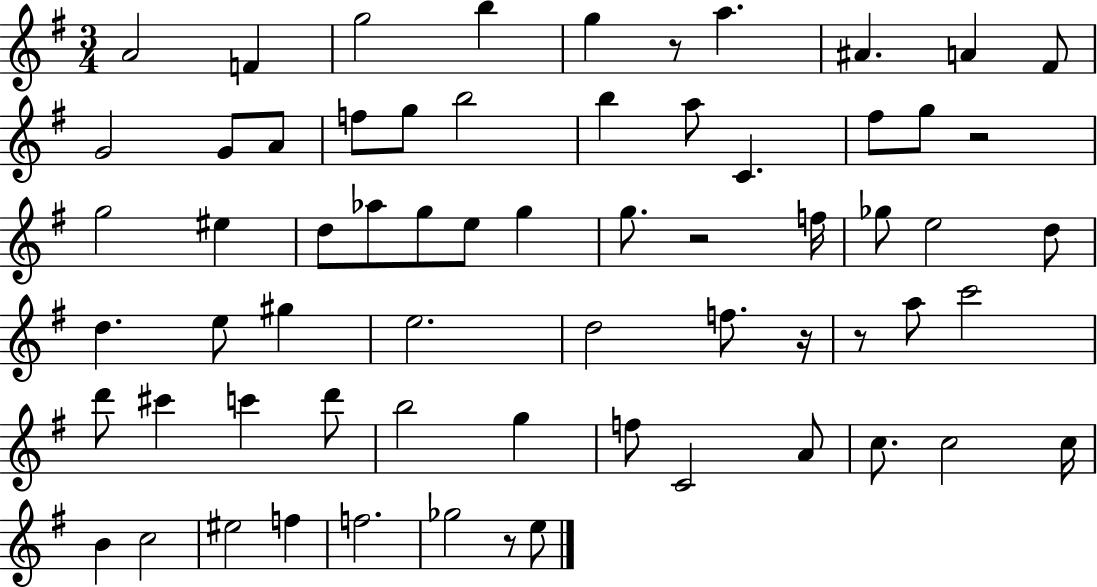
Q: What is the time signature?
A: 3/4